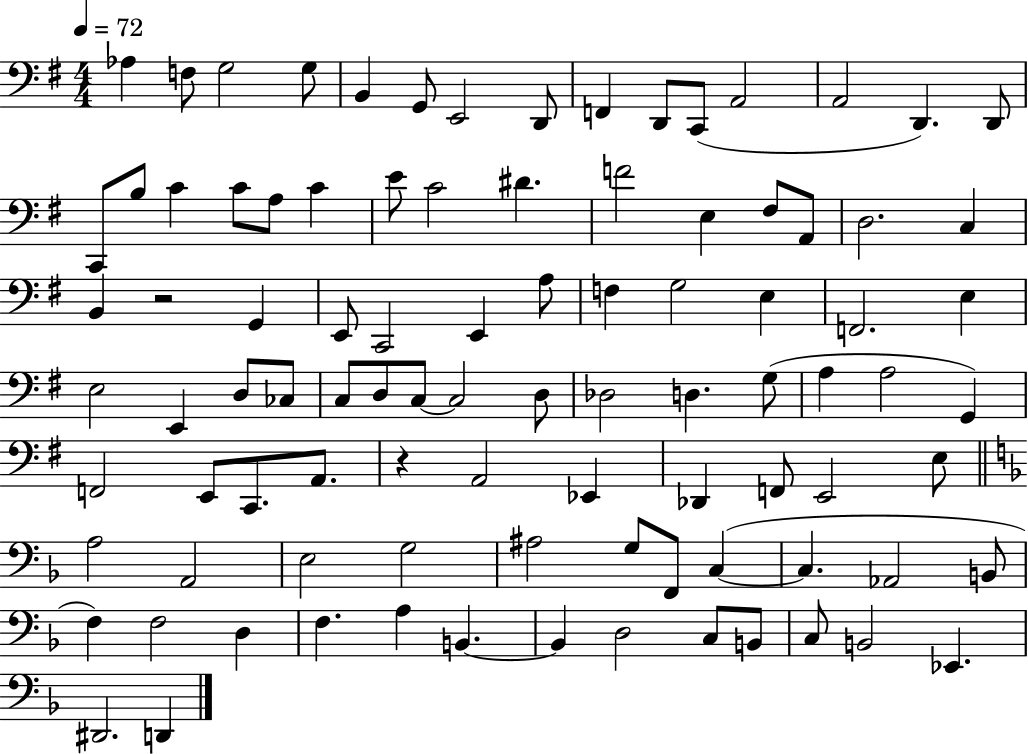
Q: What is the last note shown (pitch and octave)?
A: D2